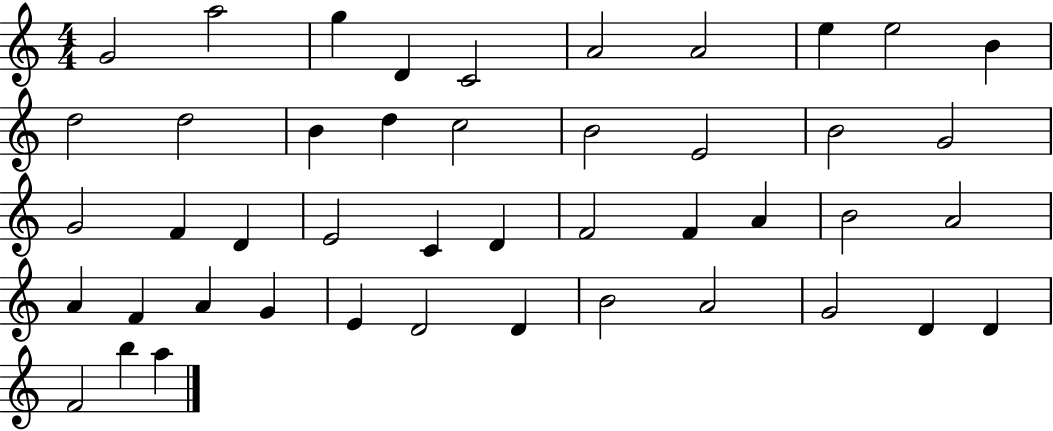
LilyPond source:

{
  \clef treble
  \numericTimeSignature
  \time 4/4
  \key c \major
  g'2 a''2 | g''4 d'4 c'2 | a'2 a'2 | e''4 e''2 b'4 | \break d''2 d''2 | b'4 d''4 c''2 | b'2 e'2 | b'2 g'2 | \break g'2 f'4 d'4 | e'2 c'4 d'4 | f'2 f'4 a'4 | b'2 a'2 | \break a'4 f'4 a'4 g'4 | e'4 d'2 d'4 | b'2 a'2 | g'2 d'4 d'4 | \break f'2 b''4 a''4 | \bar "|."
}